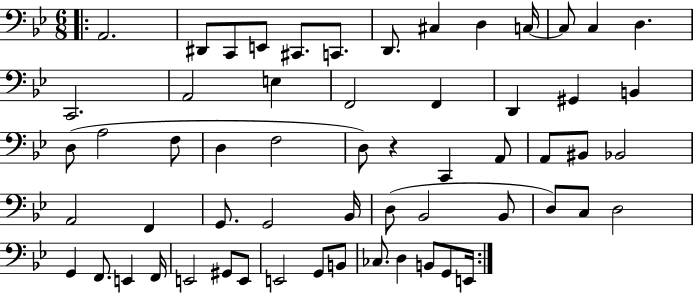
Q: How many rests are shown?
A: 1